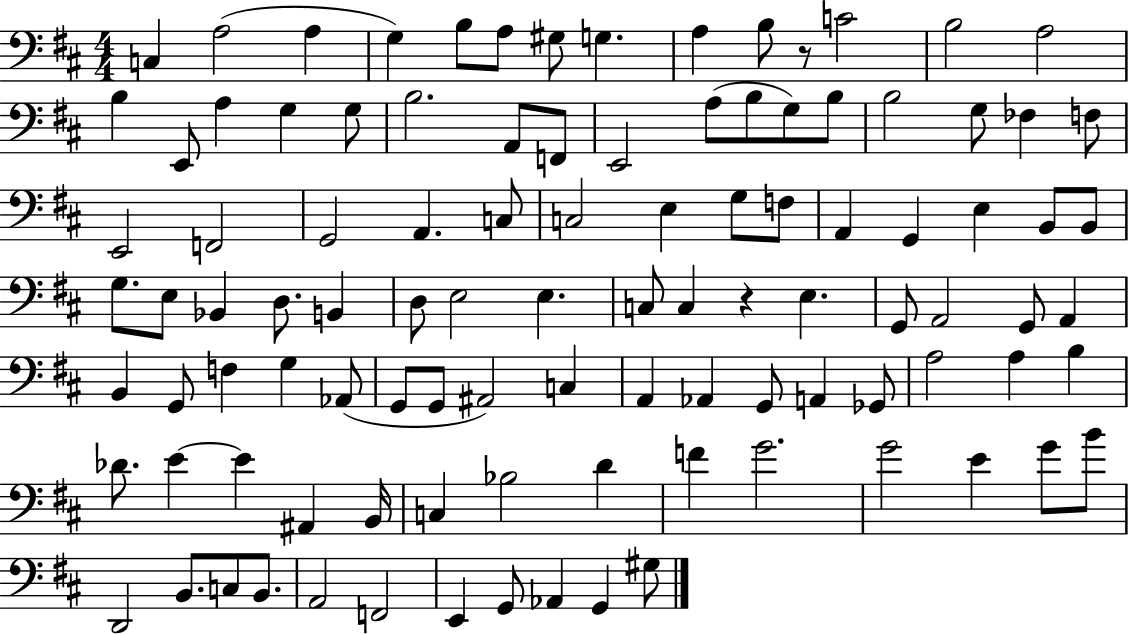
C3/q A3/h A3/q G3/q B3/e A3/e G#3/e G3/q. A3/q B3/e R/e C4/h B3/h A3/h B3/q E2/e A3/q G3/q G3/e B3/h. A2/e F2/e E2/h A3/e B3/e G3/e B3/e B3/h G3/e Fb3/q F3/e E2/h F2/h G2/h A2/q. C3/e C3/h E3/q G3/e F3/e A2/q G2/q E3/q B2/e B2/e G3/e. E3/e Bb2/q D3/e. B2/q D3/e E3/h E3/q. C3/e C3/q R/q E3/q. G2/e A2/h G2/e A2/q B2/q G2/e F3/q G3/q Ab2/e G2/e G2/e A#2/h C3/q A2/q Ab2/q G2/e A2/q Gb2/e A3/h A3/q B3/q Db4/e. E4/q E4/q A#2/q B2/s C3/q Bb3/h D4/q F4/q G4/h. G4/h E4/q G4/e B4/e D2/h B2/e. C3/e B2/e. A2/h F2/h E2/q G2/e Ab2/q G2/q G#3/e